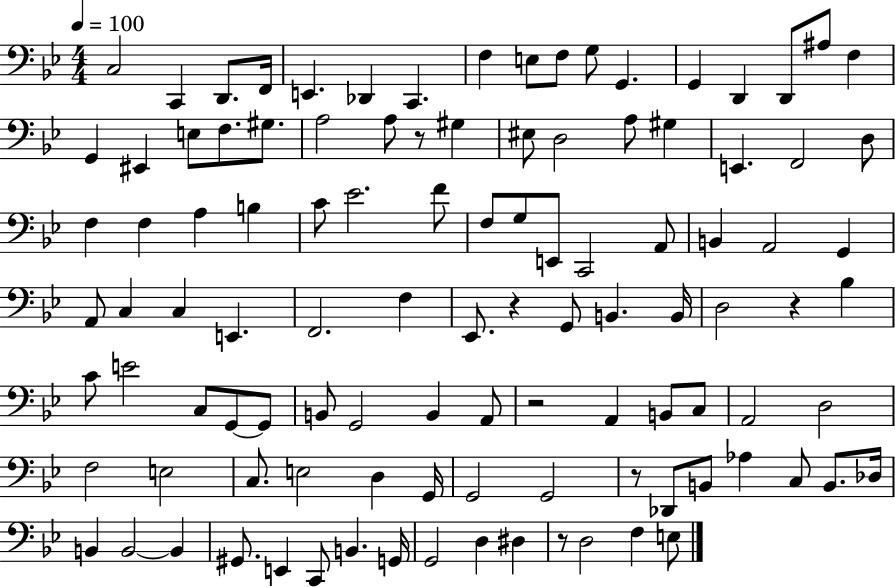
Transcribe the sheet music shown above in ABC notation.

X:1
T:
M:4/4
L:1/8
Q:1/4=100
K:Bb clef=bass
C,4 C,,2 D,,3/2 F,,/2 | =E,,3 _D,,2 C,,3 | F,2 =E, F, G, G,,3 | G,,2 D,,2 D,, ^A, F,2 |
G,,2 ^E,,2 =E, F,3/2 ^G,3/2 | A,4 A, z ^G,2 | ^E, D,4 A, ^G,2 | =E,,3 F,,4 D, |
F,2 F,2 A,2 =B,2 | C E6 F | F, G, =E,, C,,4 A,, | =B,,2 A,,4 G,,2 |
A,, C,2 C,2 =E,,3 | F,,6 F,2 | E,,3/2 z2 G,, =B,,3 =B,,/2 | D,4 z2 B,2 |
C =E4 C, G,,- G,, | =B,, G,,4 =B,,2 A,, | z4 A,,2 =B,, C, | A,,4 D,4 |
F,4 =E,4 | C,3/2 =E,4 D,2 G,,/2 | G,,4 G,,4 | z _D,, =B,, _A,2 C, =B,,3/2 _D,/2 |
=B,,2 =B,,4- =B,,2 | ^G,,3/2 =E,,2 C,, =B,,3 =G,,/2 | G,,4 D,2 ^D,2 | z D,4 F,2 =E, |]